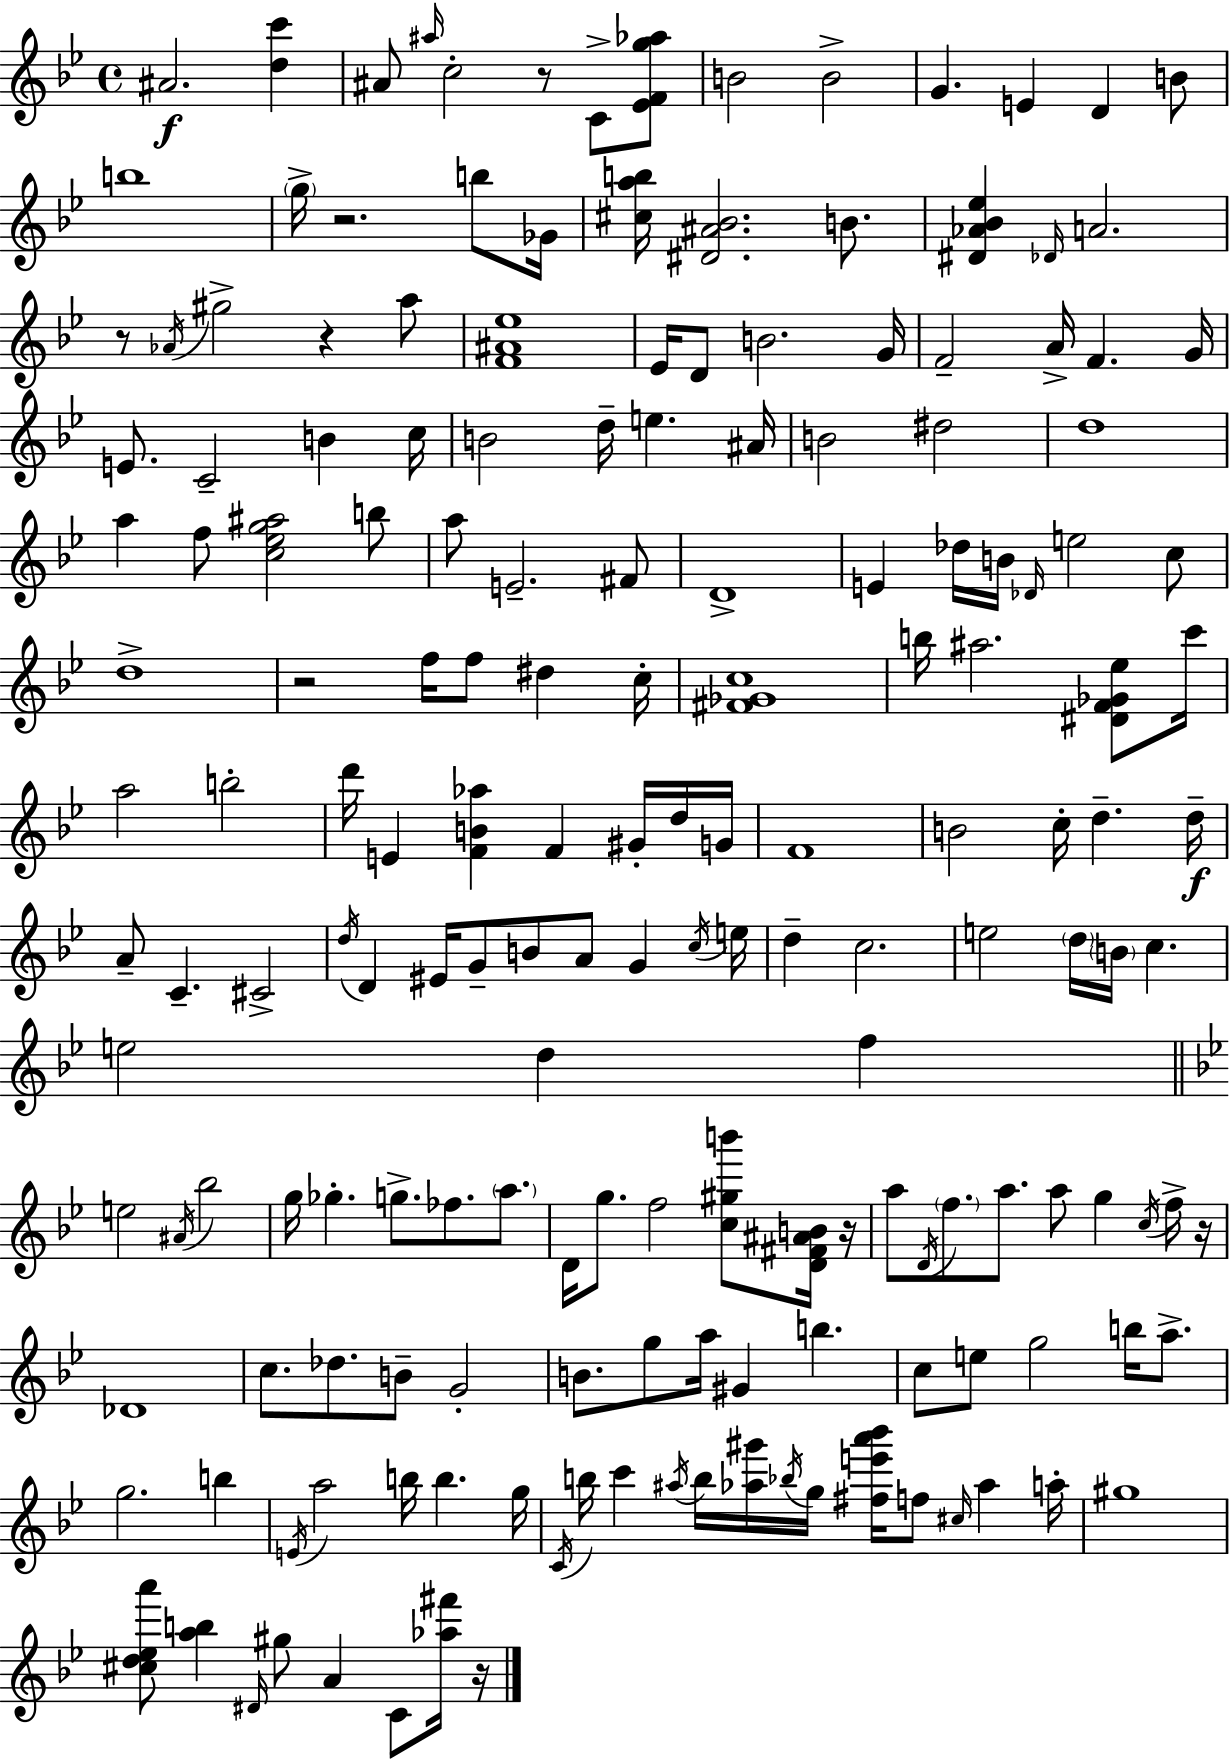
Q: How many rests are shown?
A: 8